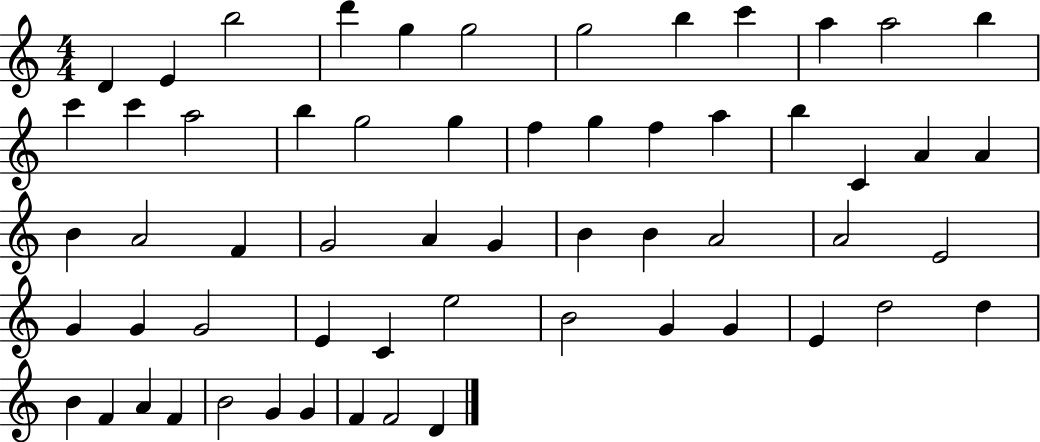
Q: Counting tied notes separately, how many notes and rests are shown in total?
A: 59